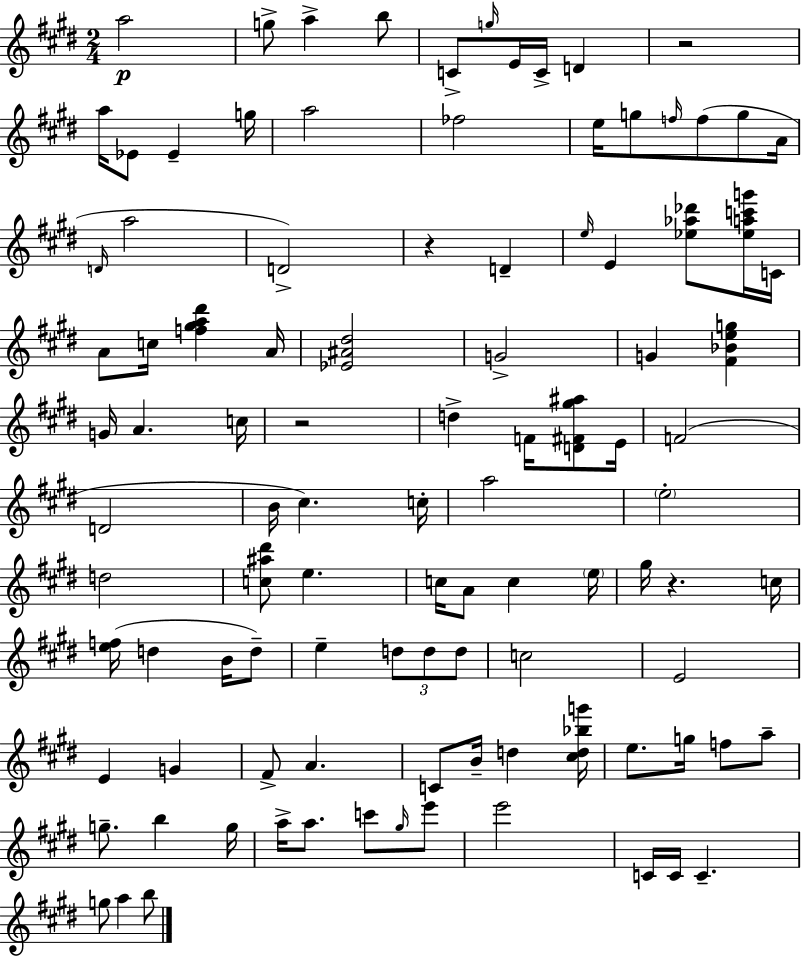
{
  \clef treble
  \numericTimeSignature
  \time 2/4
  \key e \major
  a''2\p | g''8-> a''4-> b''8 | c'8-> \grace { g''16 } e'16 c'16-> d'4 | r2 | \break a''16 ees'8 ees'4-- g''16 | a''2 | fes''2 | e''16 g''8 \grace { f''16 } f''8( g''8 a'16 | \break \grace { d'16 } a''2 | d'2->) | r4 d'4-- | \grace { e''16 } e'4 <ees'' aes'' des'''>8 <ees'' a'' c''' g'''>16 c'16 | \break a'8 c''16 <f'' gis'' a'' dis'''>4 a'16 | <ees' ais' dis''>2 | g'2-> | g'4 <fis' bes' e'' g''>4 | \break g'16 a'4. c''16 | r2 | d''4-> f'16 <d' fis' gis'' ais''>8 e'16 | f'2( | \break d'2 | b'16 cis''4.) c''16-. | a''2 | \parenthesize e''2-. | \break d''2 | <c'' ais'' dis'''>8 e''4. | c''16 a'8 c''4 \parenthesize e''16 | gis''16 r4. c''16 | \break <e'' f''>16( d''4 b'16 d''8--) | e''4-- \tuplet 3/2 { d''8 d''8 d''8 } | c''2 | e'2 | \break e'4 g'4 | fis'8-> a'4. | c'8 b'16-- d''4 <cis'' d'' bes'' g'''>16 | e''8. g''16 f''8 a''8-- | \break g''8.-- b''4 g''16 | a''16-> a''8. c'''8 \grace { gis''16 } e'''8 | e'''2 | c'16 c'16 c'4.-- | \break g''8 a''4 b''8 | \bar "|."
}